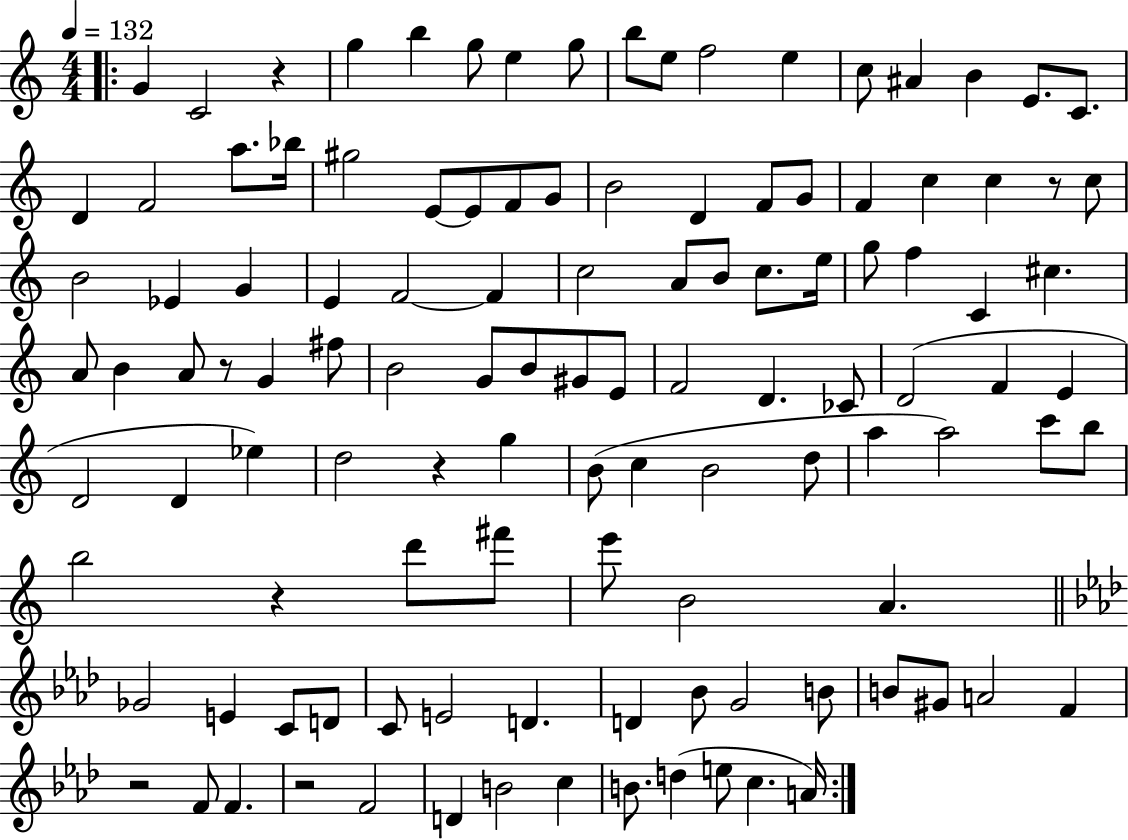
G4/q C4/h R/q G5/q B5/q G5/e E5/q G5/e B5/e E5/e F5/h E5/q C5/e A#4/q B4/q E4/e. C4/e. D4/q F4/h A5/e. Bb5/s G#5/h E4/e E4/e F4/e G4/e B4/h D4/q F4/e G4/e F4/q C5/q C5/q R/e C5/e B4/h Eb4/q G4/q E4/q F4/h F4/q C5/h A4/e B4/e C5/e. E5/s G5/e F5/q C4/q C#5/q. A4/e B4/q A4/e R/e G4/q F#5/e B4/h G4/e B4/e G#4/e E4/e F4/h D4/q. Cb4/e D4/h F4/q E4/q D4/h D4/q Eb5/q D5/h R/q G5/q B4/e C5/q B4/h D5/e A5/q A5/h C6/e B5/e B5/h R/q D6/e F#6/e E6/e B4/h A4/q. Gb4/h E4/q C4/e D4/e C4/e E4/h D4/q. D4/q Bb4/e G4/h B4/e B4/e G#4/e A4/h F4/q R/h F4/e F4/q. R/h F4/h D4/q B4/h C5/q B4/e. D5/q E5/e C5/q. A4/s